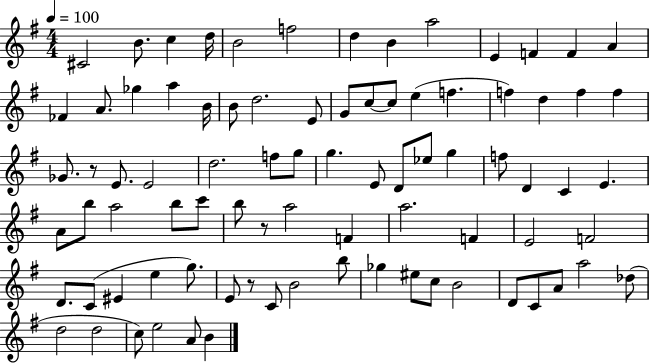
X:1
T:
M:4/4
L:1/8
Q:1/4=100
K:G
^C4 B3/2 =c2 d/2 | B4 =f4 | d2 B2 a4 | E2 =F2 =F2 A2 |
_F2 A3/2 _g2 a2 B/2 | B d6 E | G c- c (e2 =f3 | =f2) d2 =f2 =f2 |
_G3/2 z E3/2 E4 | d6 =f g | g3 E D _e g2 | =f D2 C2 E3 |
A b a4 b c' | b z a4 =F2 | a6 =F2 | E4 =F4 |
D3/2 (C ^E2 =e2 g3/2) | E z C B4 b | _g2 ^e c B4 | D C A a4 (_d |
d4 d4 | c) e4 A B2 |]